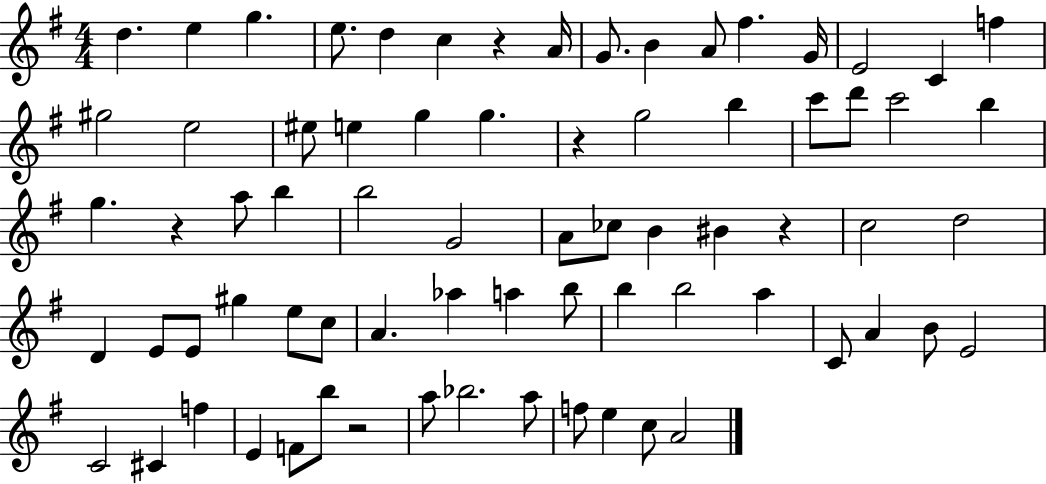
D5/q. E5/q G5/q. E5/e. D5/q C5/q R/q A4/s G4/e. B4/q A4/e F#5/q. G4/s E4/h C4/q F5/q G#5/h E5/h E#5/e E5/q G5/q G5/q. R/q G5/h B5/q C6/e D6/e C6/h B5/q G5/q. R/q A5/e B5/q B5/h G4/h A4/e Cb5/e B4/q B#4/q R/q C5/h D5/h D4/q E4/e E4/e G#5/q E5/e C5/e A4/q. Ab5/q A5/q B5/e B5/q B5/h A5/q C4/e A4/q B4/e E4/h C4/h C#4/q F5/q E4/q F4/e B5/e R/h A5/e Bb5/h. A5/e F5/e E5/q C5/e A4/h